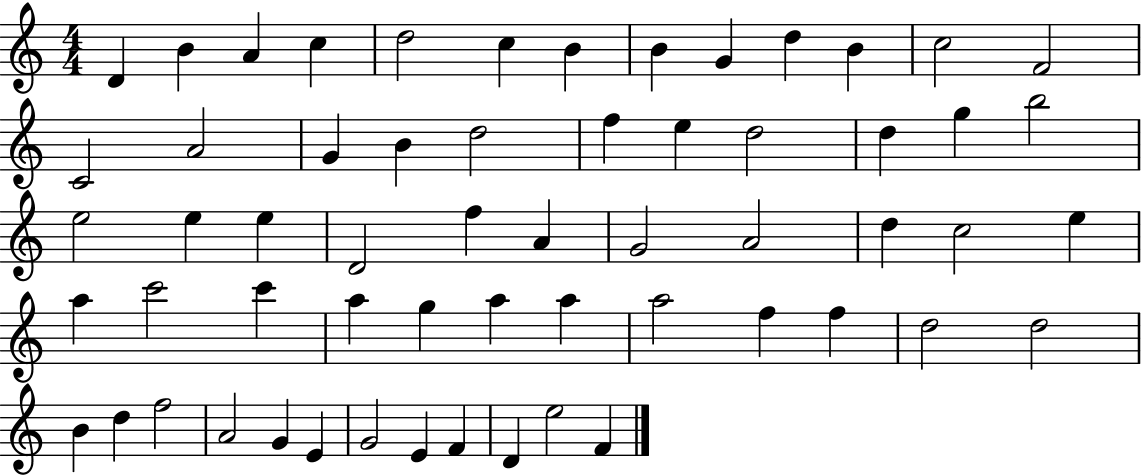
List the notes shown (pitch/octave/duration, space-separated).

D4/q B4/q A4/q C5/q D5/h C5/q B4/q B4/q G4/q D5/q B4/q C5/h F4/h C4/h A4/h G4/q B4/q D5/h F5/q E5/q D5/h D5/q G5/q B5/h E5/h E5/q E5/q D4/h F5/q A4/q G4/h A4/h D5/q C5/h E5/q A5/q C6/h C6/q A5/q G5/q A5/q A5/q A5/h F5/q F5/q D5/h D5/h B4/q D5/q F5/h A4/h G4/q E4/q G4/h E4/q F4/q D4/q E5/h F4/q